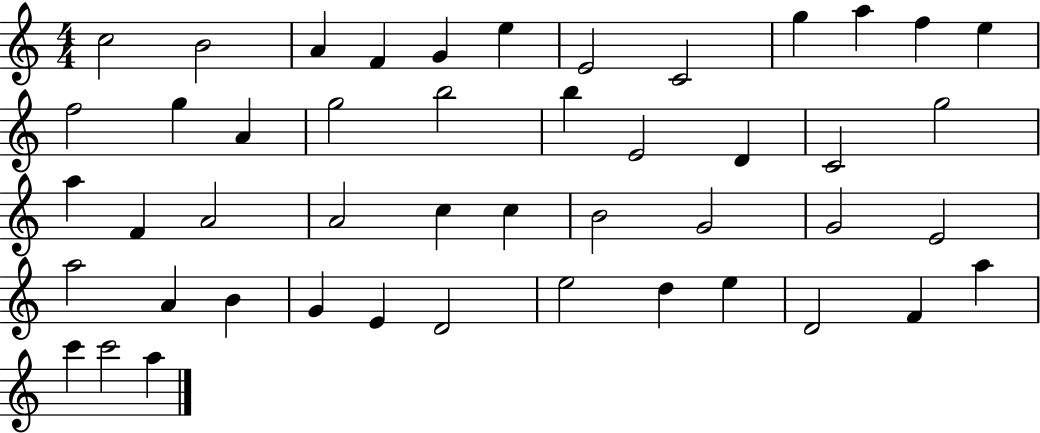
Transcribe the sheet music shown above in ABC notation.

X:1
T:
M:4/4
L:1/8
K:C
c4 B4 | A2 F2 G2 e2 | E4 C4 | g2 a2 f2 e2 |
f4 g2 A2 | g4 b4 | b2 E4 D2 | C4 g4 |
a2 F2 A4 | A4 c2 c2 | B4 G4 | G4 E4 |
a4 A2 B2 | G2 E2 D4 | e4 d2 e2 | D4 F2 a2 |
c'2 c'4 a2 |]